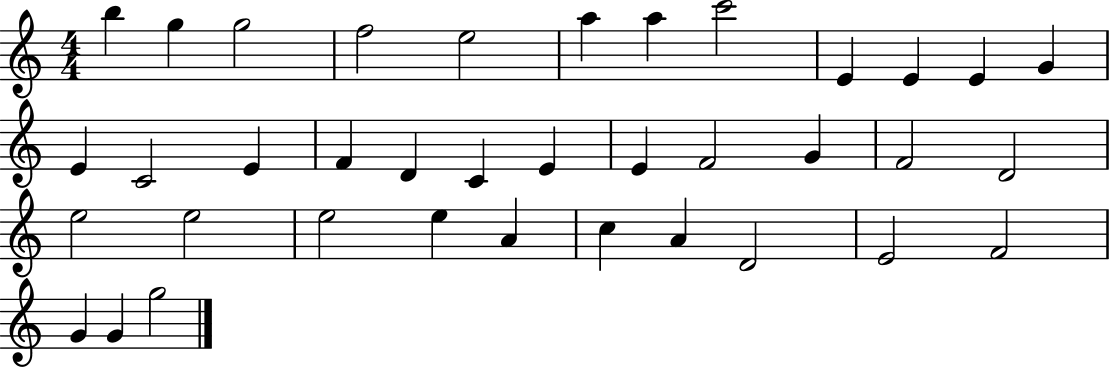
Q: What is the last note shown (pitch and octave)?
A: G5